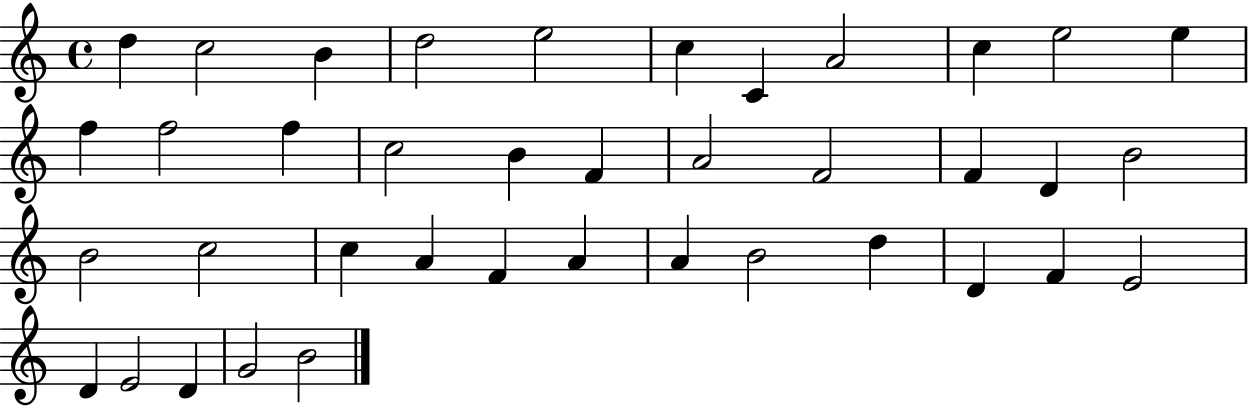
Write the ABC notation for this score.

X:1
T:
M:C
L:1/8
K:C
d2 c4 B2 | d4 e4 | c2 C2 A4 | c2 e4 e2 |
f2 f4 f2 | c4 B2 F2 | A4 F4 | F2 D2 B4 |
B4 c4 | c2 A2 F2 A2 | A2 B4 d2 | D2 F2 E4 |
D2 E4 D2 | G4 B4 |]